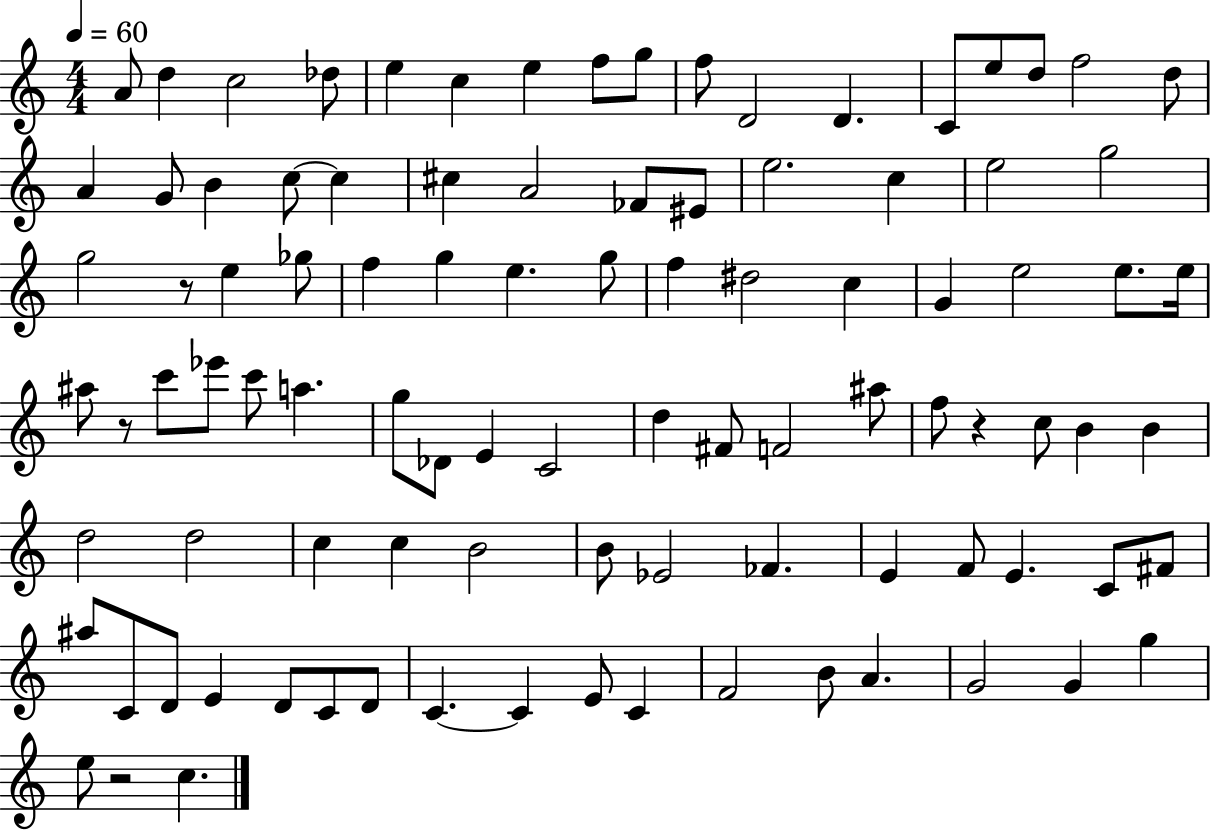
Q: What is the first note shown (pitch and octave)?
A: A4